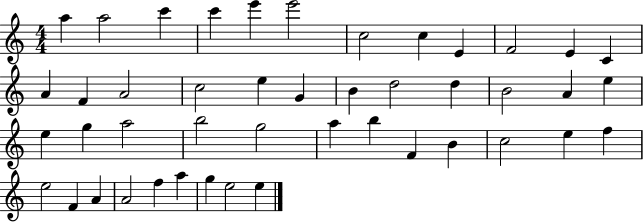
{
  \clef treble
  \numericTimeSignature
  \time 4/4
  \key c \major
  a''4 a''2 c'''4 | c'''4 e'''4 e'''2 | c''2 c''4 e'4 | f'2 e'4 c'4 | \break a'4 f'4 a'2 | c''2 e''4 g'4 | b'4 d''2 d''4 | b'2 a'4 e''4 | \break e''4 g''4 a''2 | b''2 g''2 | a''4 b''4 f'4 b'4 | c''2 e''4 f''4 | \break e''2 f'4 a'4 | a'2 f''4 a''4 | g''4 e''2 e''4 | \bar "|."
}